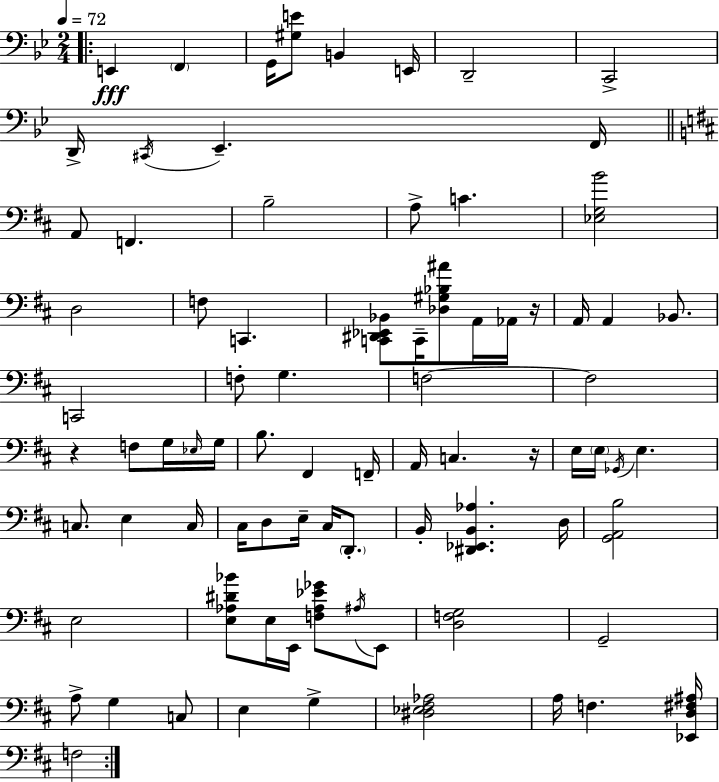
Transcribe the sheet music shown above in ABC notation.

X:1
T:
M:2/4
L:1/8
Q:1/4=72
K:Bb clef=bass
|: !fff!=E,,2 F,,2 | G,,/2 [^G,=E] =B,,2 =E,,/2 | !tenuto!D,,4 | !accent!C,,4 |
!accent!D,,/2 {/^C,,/2} !tenuto!E,,3 F,,/2 ||
K:D clef=bass
A,, =F,,3 | !tenuto!B,4 | !accent!A, =C3 | [_E,G,B]4 |
D,4 | =F, =C,,3 | [=C,,^D,,_E,,_B,,] !tenuto!=C,,/2 [_D,^G,_B,^A] =A,,/2 _A,,/2 z/2 | A,,/2 A,,2 _B,,3/2 |
=C,,4 | .=F, G,3 | =F,4- | =F,4 |
z2 =F, G,/2 {_E,/2} G,/2 | B,3/2 F,,2 !tenuto!=F,,/2 | A,,/2 =C,3 z/2 | E,/2 E,/2 {/_G,,/2} E,3 |
=C,3/2 E,2 =C,/2 | C,/2 D, !tenuto!E,/2 C,/2 .D,,3/2 | .B,,/2 [^D,,_E,,B,,_A,]3 =D,/2 | [G,,A,,B,]4 |
E,4 | [E,_A,^D_B] E,/2 E,,/2 [=F,_A,_E_G] {/^A,/2} =E,, | [D,=F,G,]4 | !tenuto!G,,4 |
!accent!A, G,2 =C, | E,2 !accent!G,2 | [^D,_E,F,_A,]4 | A,/2 =F,3 [_E,,D,^F,^A,]/2 |
=F,4 :|